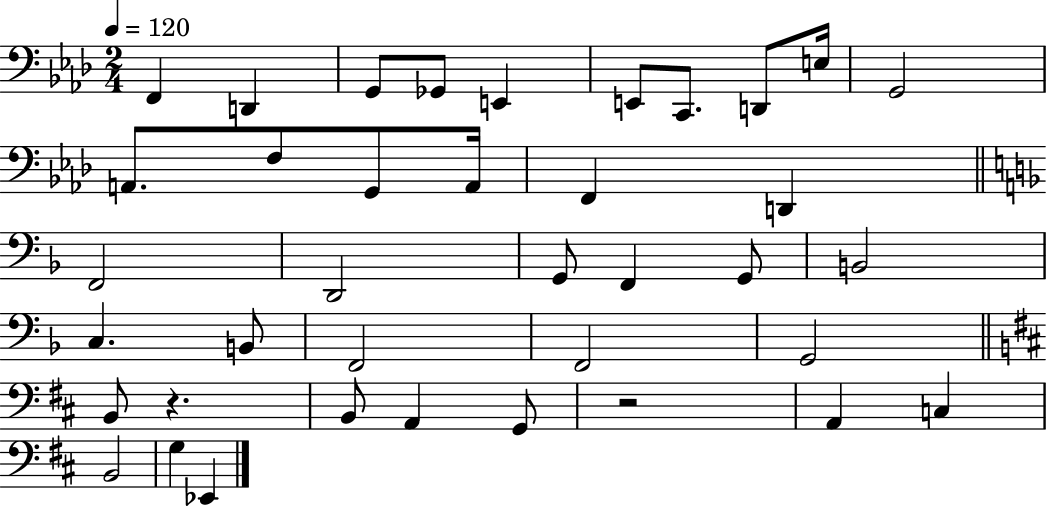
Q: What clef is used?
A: bass